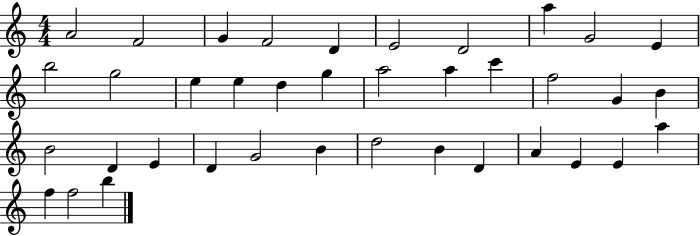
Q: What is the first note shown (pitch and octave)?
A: A4